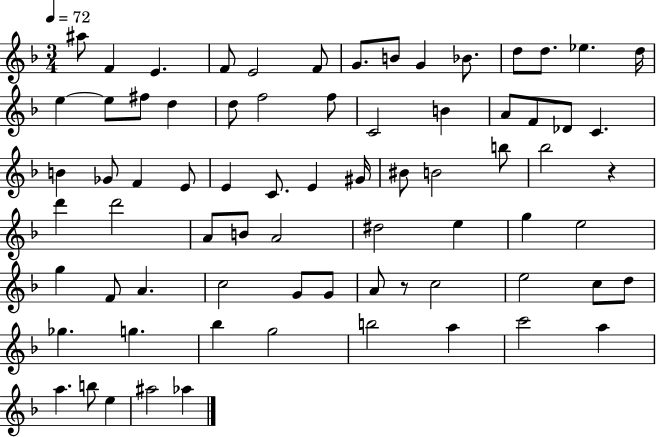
A#5/e F4/q E4/q. F4/e E4/h F4/e G4/e. B4/e G4/q Bb4/e. D5/e D5/e. Eb5/q. D5/s E5/q E5/e F#5/e D5/q D5/e F5/h F5/e C4/h B4/q A4/e F4/e Db4/e C4/q. B4/q Gb4/e F4/q E4/e E4/q C4/e. E4/q G#4/s B#4/e B4/h B5/e Bb5/h R/q D6/q D6/h A4/e B4/e A4/h D#5/h E5/q G5/q E5/h G5/q F4/e A4/q. C5/h G4/e G4/e A4/e R/e C5/h E5/h C5/e D5/e Gb5/q. G5/q. Bb5/q G5/h B5/h A5/q C6/h A5/q A5/q. B5/e E5/q A#5/h Ab5/q